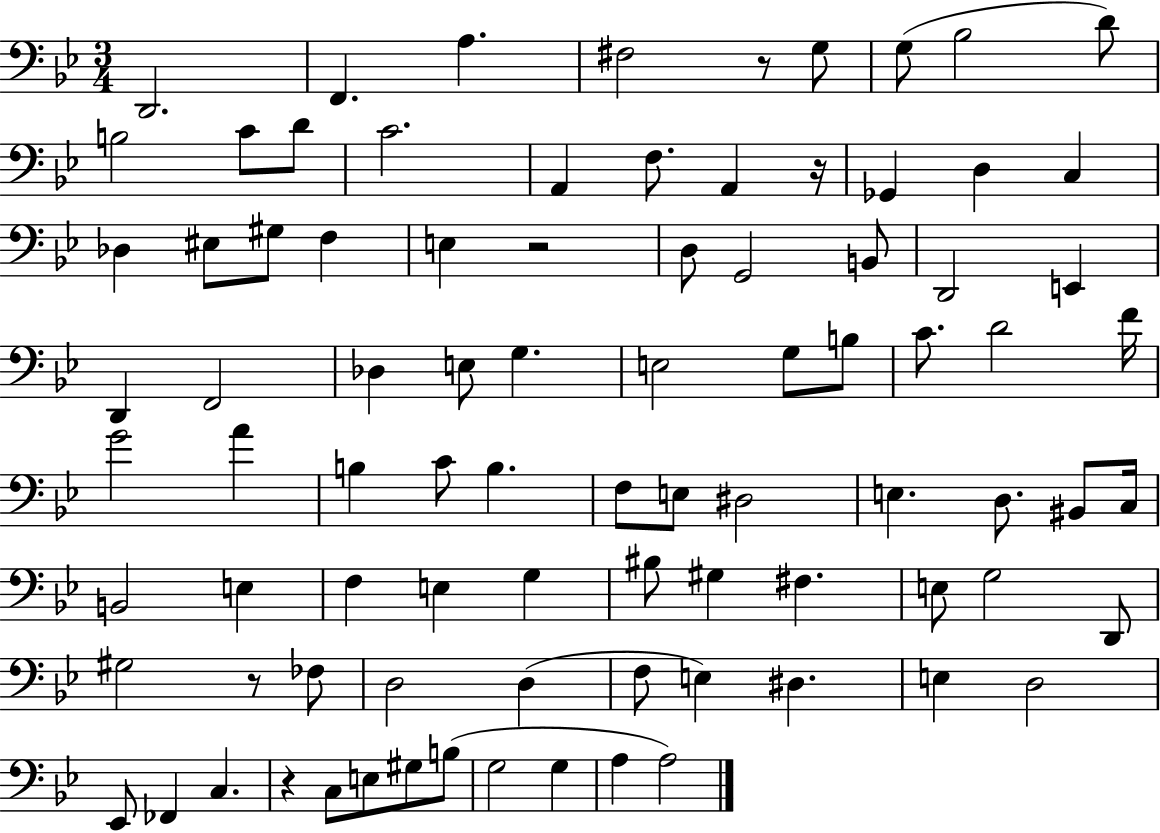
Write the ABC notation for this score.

X:1
T:
M:3/4
L:1/8
K:Bb clef=bass
D,,6 | F,,3 A,3 | ^F,4 z G, | (G, B,4 D) |
=B,4 C D | C6 | A,,2 F,3/2 A,,2 z/2 | _G,,2 D,2 C,2 |
_D,2 ^E, ^G, F,2 | =E,2 z4 | D, G,,4 =B,, | D,,4 =E,,2 |
D,,2 F,,4 | _D,2 =E, G,3 | =E,4 G, =B, | C3/2 D4 F/2 |
G4 A2 | =B,2 C =B,3 | F, =E, ^D,4 | =E,3 D,3/2 ^B,, C,/2 |
=B,,4 =E,2 | F,2 =E,2 G,2 | ^B, ^G,2 ^F,3 | =E, G,4 D,, |
^G,4 z _F, | D,4 (D,2 | F, =E,2) ^D,3 | =E,2 D,4 |
E,, _F,,2 C,3 | z2 C, =E, ^G, (=B, | G,4 G,2 | A,2 A,4) |]